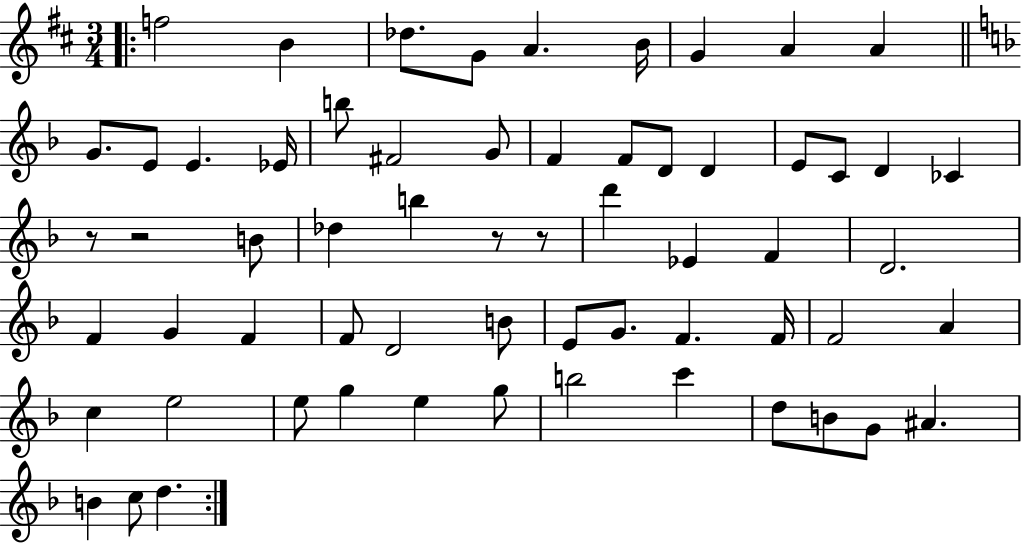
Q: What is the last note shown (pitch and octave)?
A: D5